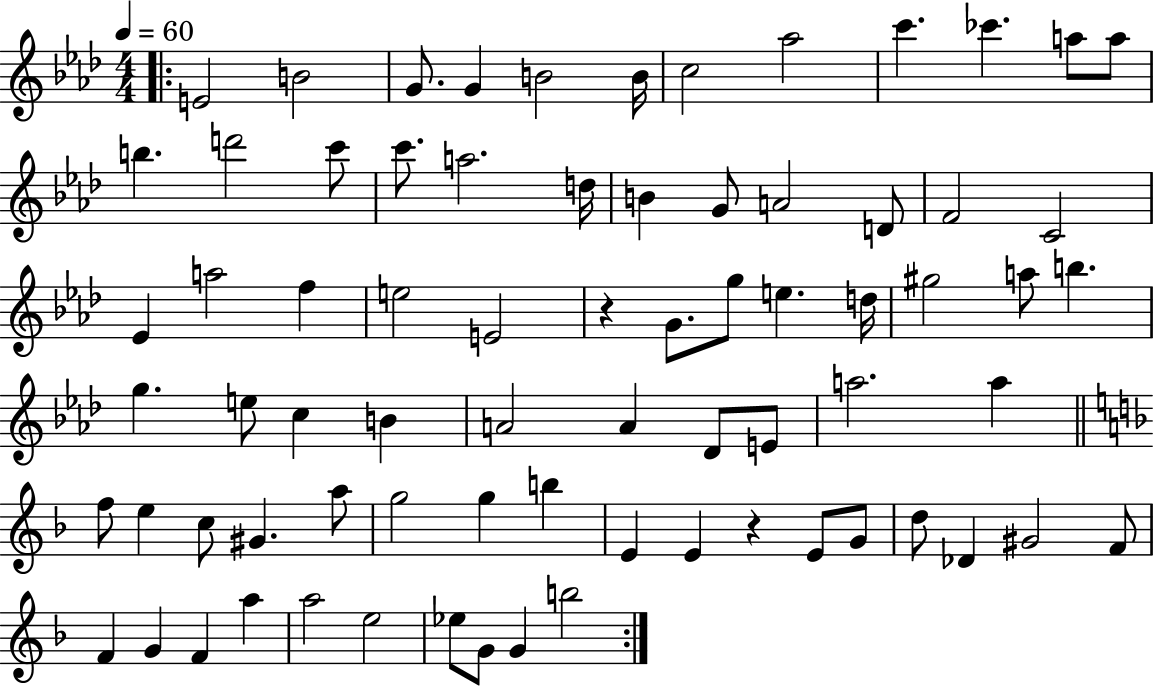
{
  \clef treble
  \numericTimeSignature
  \time 4/4
  \key aes \major
  \tempo 4 = 60
  \repeat volta 2 { \bar ".|:" e'2 b'2 | g'8. g'4 b'2 b'16 | c''2 aes''2 | c'''4. ces'''4. a''8 a''8 | \break b''4. d'''2 c'''8 | c'''8. a''2. d''16 | b'4 g'8 a'2 d'8 | f'2 c'2 | \break ees'4 a''2 f''4 | e''2 e'2 | r4 g'8. g''8 e''4. d''16 | gis''2 a''8 b''4. | \break g''4. e''8 c''4 b'4 | a'2 a'4 des'8 e'8 | a''2. a''4 | \bar "||" \break \key f \major f''8 e''4 c''8 gis'4. a''8 | g''2 g''4 b''4 | e'4 e'4 r4 e'8 g'8 | d''8 des'4 gis'2 f'8 | \break f'4 g'4 f'4 a''4 | a''2 e''2 | ees''8 g'8 g'4 b''2 | }
}